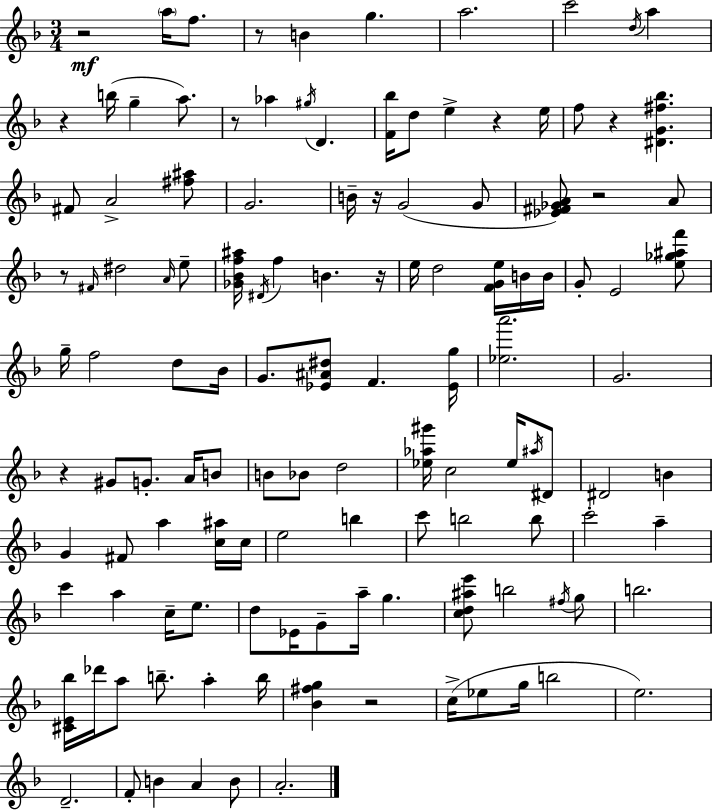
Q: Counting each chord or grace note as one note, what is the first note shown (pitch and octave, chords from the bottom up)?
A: A5